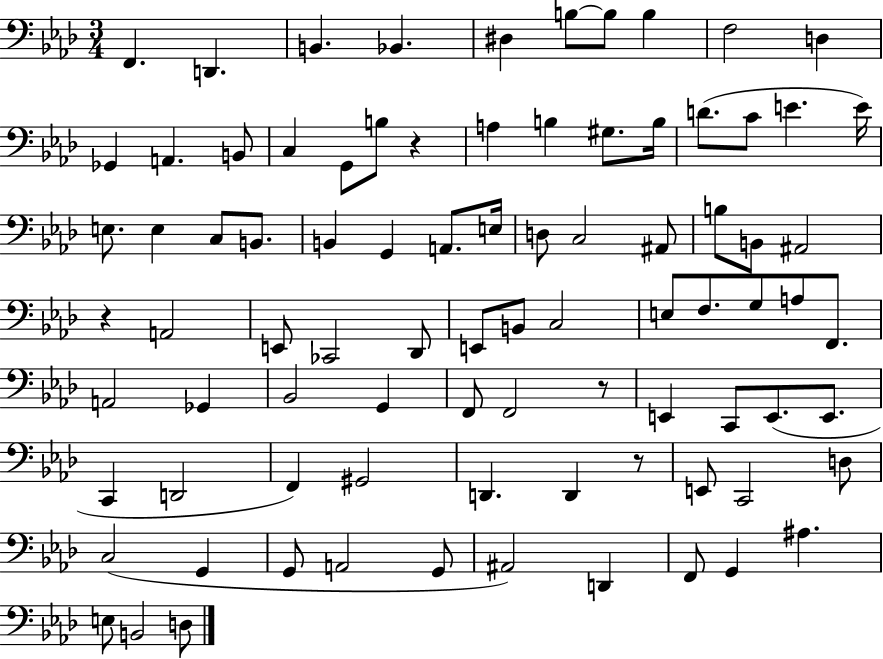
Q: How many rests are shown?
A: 4